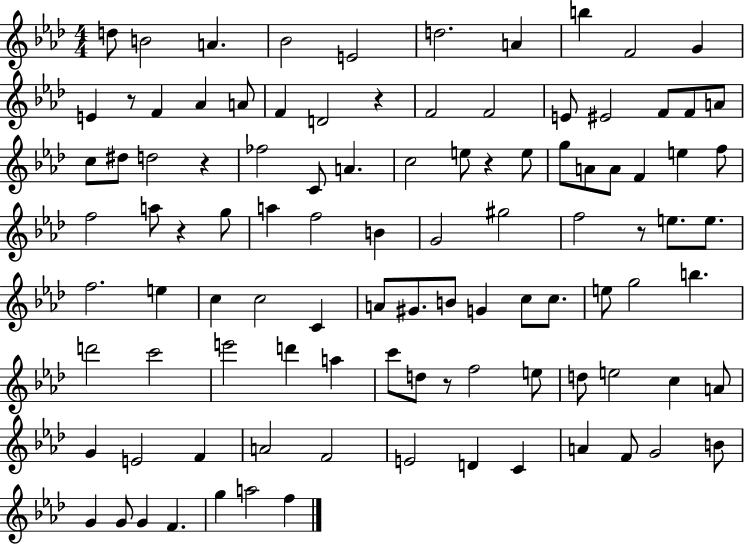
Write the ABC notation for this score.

X:1
T:
M:4/4
L:1/8
K:Ab
=d =B4 =A3 | B4 =E4 | =d6 =A2 | =b2 F4 G2 |
=E2 z F2 A2 =A | F2 =D4 z2 | F4 F4 | =E ^E4 F F =A |
c ^d =d4 z2 | _f4 C =A3 | c4 =e z2 =e | g =A =A F2 =e2 f |
f4 =a z2 g | =a2 f4 =B2 | G4 ^g4 | f4 z =e3/2 =e3/2 |
f6 =e2 | c2 c4 C2 | =A ^G3/2 =B =G2 c c3/2 | =e g4 =b3 |
=d'4 c'4 | =e'4 =d'2 =a2 | c' =d z f4 =e | =d =e4 c2 =A |
G2 =E4 F2 | =A4 F4 | =E4 =D2 C2 | =A2 F G4 =B |
G2 G G2 F3 | g2 =a4 f2 |]